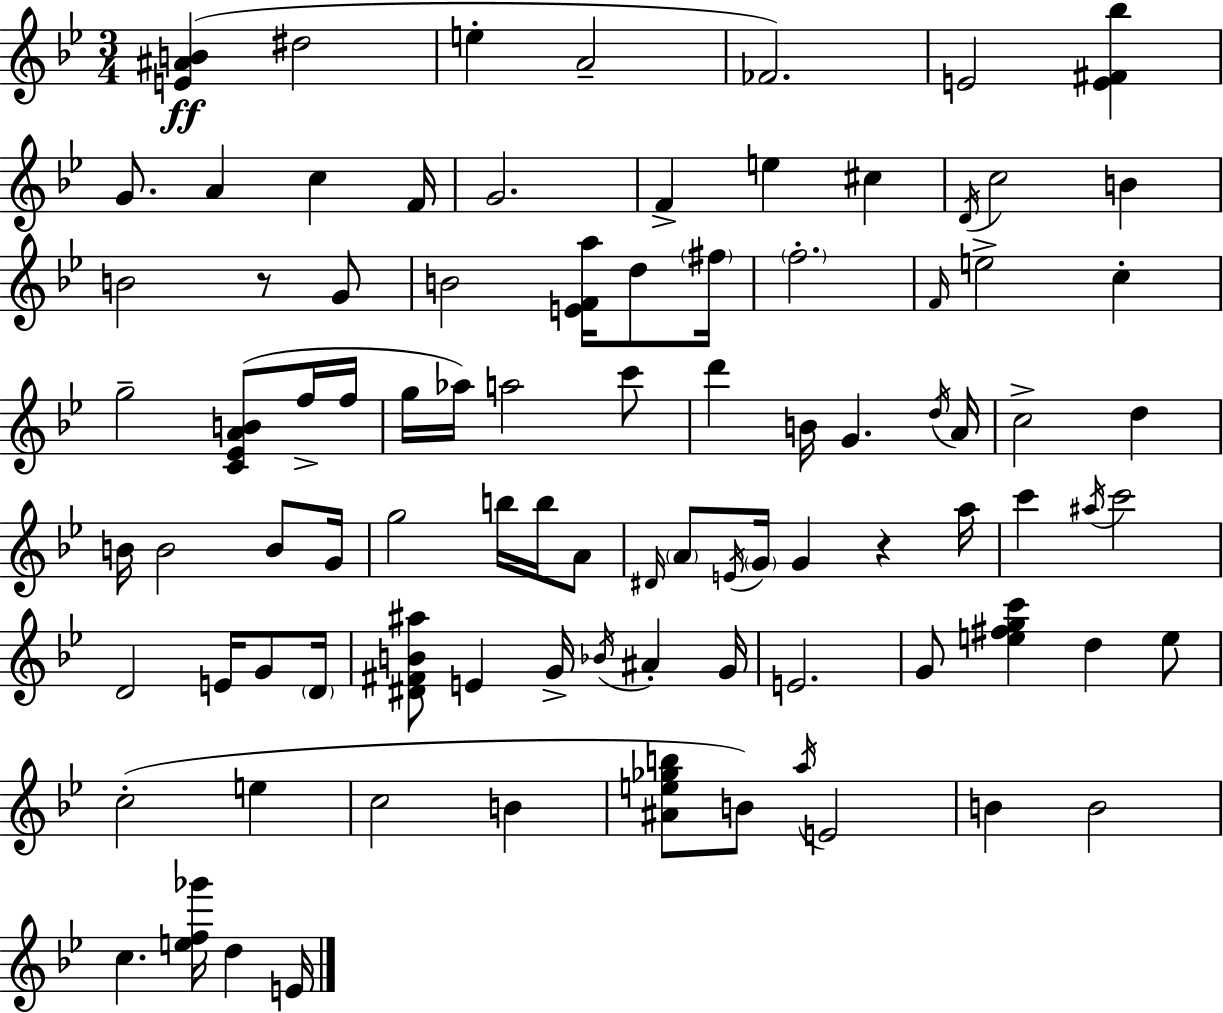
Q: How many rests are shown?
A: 2